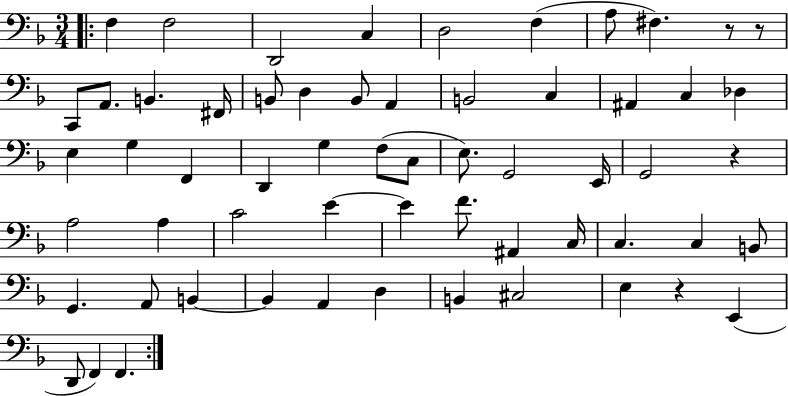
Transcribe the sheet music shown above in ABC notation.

X:1
T:
M:3/4
L:1/8
K:F clef=bass
|: F,2 F,4 | D,,4 C,2 | D,4 (F,2 | A, ^F,3) z z |
C,, A,,3/2 =B,,3 ^F,,/2 | =B,, D,2 =B,, A,,2 | =B,,4 C,2 | ^A,,2 C,2 _D,2 |
E,2 G,2 F,,2 | D,,2 G,2 (F, C, | E,3/2) G,,4 E,,/2 | G,,4 z2 |
A,4 A,2 | C4 E2- | E2 F3/2 ^A,,2 C,/2 | C,3 C,2 =B,, |
G,,3 A,, =B,,2- | =B,,2 A,,2 D,2 | =B,,2 ^C,4 | E,2 z2 (E,,2 |
D,, F,,2) F,,3 :|